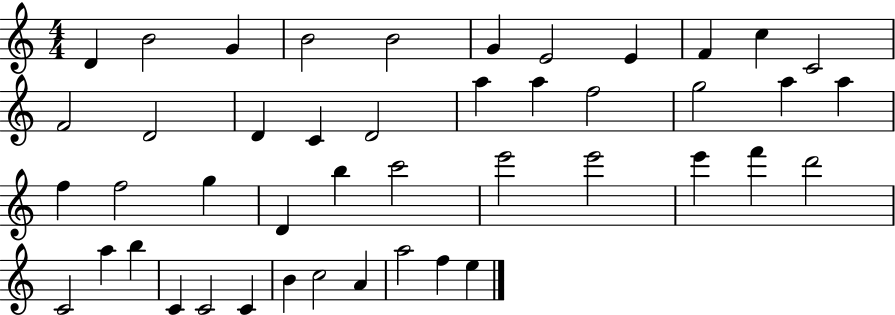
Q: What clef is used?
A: treble